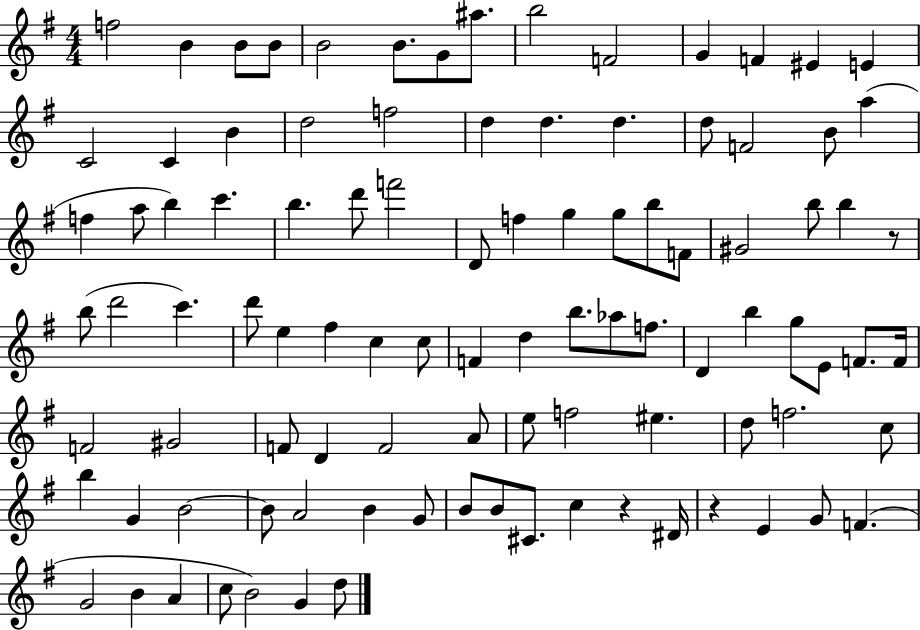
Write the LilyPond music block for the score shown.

{
  \clef treble
  \numericTimeSignature
  \time 4/4
  \key g \major
  f''2 b'4 b'8 b'8 | b'2 b'8. g'8 ais''8. | b''2 f'2 | g'4 f'4 eis'4 e'4 | \break c'2 c'4 b'4 | d''2 f''2 | d''4 d''4. d''4. | d''8 f'2 b'8 a''4( | \break f''4 a''8 b''4) c'''4. | b''4. d'''8 f'''2 | d'8 f''4 g''4 g''8 b''8 f'8 | gis'2 b''8 b''4 r8 | \break b''8( d'''2 c'''4.) | d'''8 e''4 fis''4 c''4 c''8 | f'4 d''4 b''8. aes''8 f''8. | d'4 b''4 g''8 e'8 f'8. f'16 | \break f'2 gis'2 | f'8 d'4 f'2 a'8 | e''8 f''2 eis''4. | d''8 f''2. c''8 | \break b''4 g'4 b'2~ | b'8 a'2 b'4 g'8 | b'8 b'8 cis'8. c''4 r4 dis'16 | r4 e'4 g'8 f'4.( | \break g'2 b'4 a'4 | c''8 b'2) g'4 d''8 | \bar "|."
}